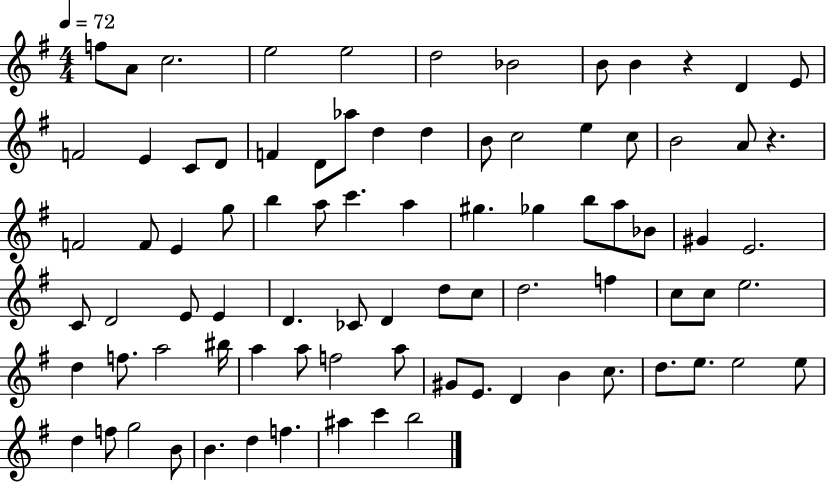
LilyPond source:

{
  \clef treble
  \numericTimeSignature
  \time 4/4
  \key g \major
  \tempo 4 = 72
  f''8 a'8 c''2. | e''2 e''2 | d''2 bes'2 | b'8 b'4 r4 d'4 e'8 | \break f'2 e'4 c'8 d'8 | f'4 d'8 aes''8 d''4 d''4 | b'8 c''2 e''4 c''8 | b'2 a'8 r4. | \break f'2 f'8 e'4 g''8 | b''4 a''8 c'''4. a''4 | gis''4. ges''4 b''8 a''8 bes'8 | gis'4 e'2. | \break c'8 d'2 e'8 e'4 | d'4. ces'8 d'4 d''8 c''8 | d''2. f''4 | c''8 c''8 e''2. | \break d''4 f''8. a''2 bis''16 | a''4 a''8 f''2 a''8 | gis'8 e'8. d'4 b'4 c''8. | d''8. e''8. e''2 e''8 | \break d''4 f''8 g''2 b'8 | b'4. d''4 f''4. | ais''4 c'''4 b''2 | \bar "|."
}